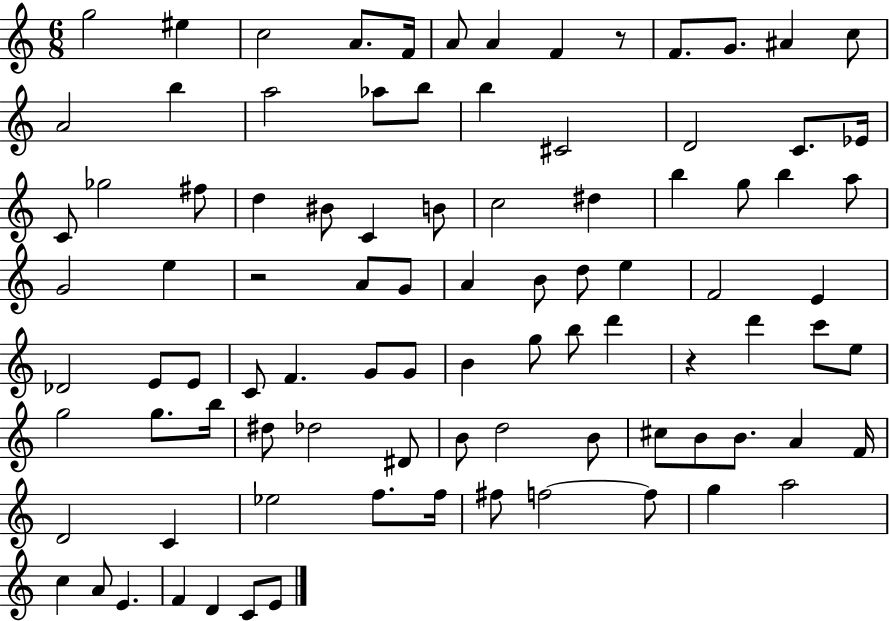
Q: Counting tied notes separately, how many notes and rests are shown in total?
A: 93